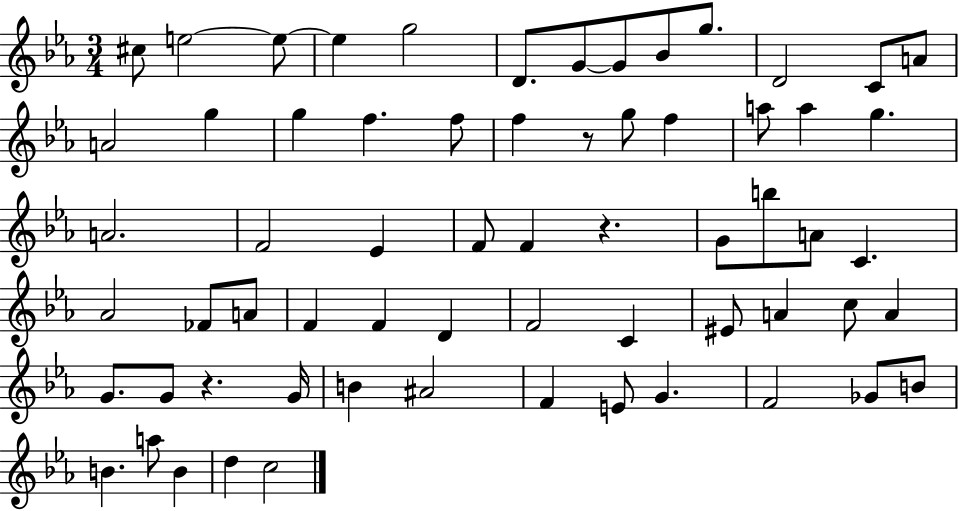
C#5/e E5/h E5/e E5/q G5/h D4/e. G4/e G4/e Bb4/e G5/e. D4/h C4/e A4/e A4/h G5/q G5/q F5/q. F5/e F5/q R/e G5/e F5/q A5/e A5/q G5/q. A4/h. F4/h Eb4/q F4/e F4/q R/q. G4/e B5/e A4/e C4/q. Ab4/h Fb4/e A4/e F4/q F4/q D4/q F4/h C4/q E#4/e A4/q C5/e A4/q G4/e. G4/e R/q. G4/s B4/q A#4/h F4/q E4/e G4/q. F4/h Gb4/e B4/e B4/q. A5/e B4/q D5/q C5/h